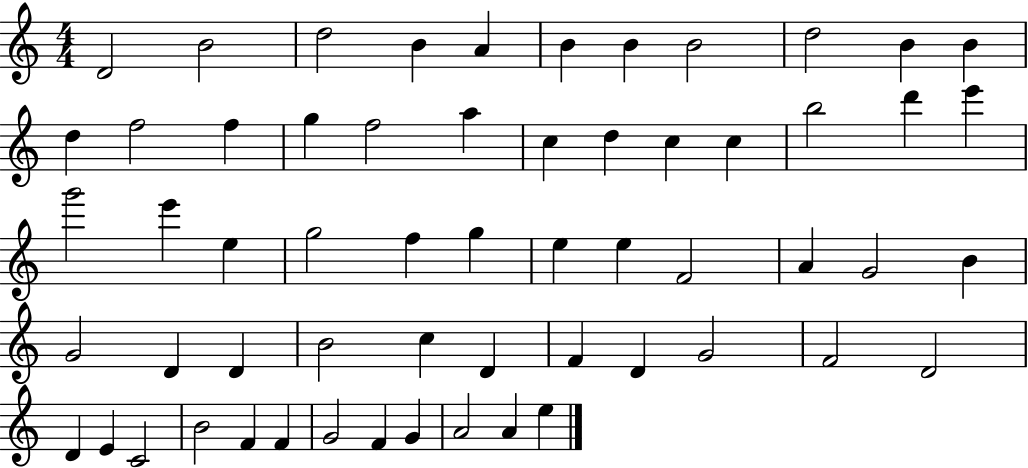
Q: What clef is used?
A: treble